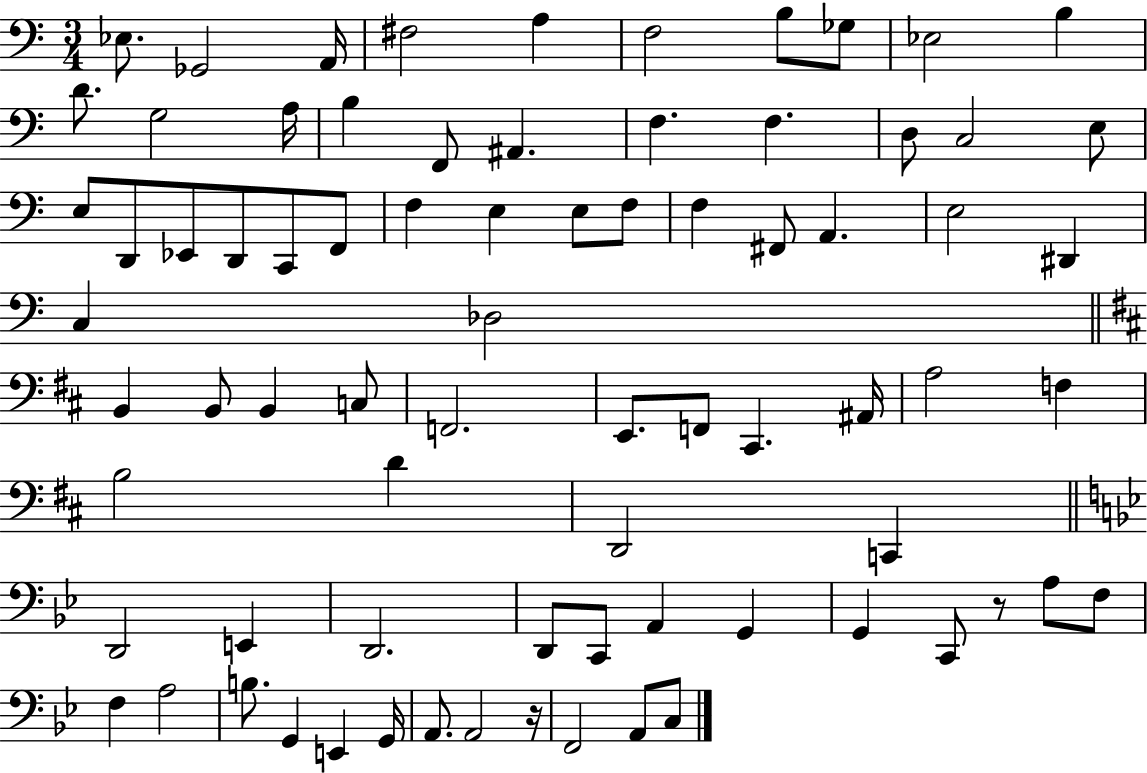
{
  \clef bass
  \numericTimeSignature
  \time 3/4
  \key c \major
  ees8. ges,2 a,16 | fis2 a4 | f2 b8 ges8 | ees2 b4 | \break d'8. g2 a16 | b4 f,8 ais,4. | f4. f4. | d8 c2 e8 | \break e8 d,8 ees,8 d,8 c,8 f,8 | f4 e4 e8 f8 | f4 fis,8 a,4. | e2 dis,4 | \break c4 des2 | \bar "||" \break \key d \major b,4 b,8 b,4 c8 | f,2. | e,8. f,8 cis,4. ais,16 | a2 f4 | \break b2 d'4 | d,2 c,4 | \bar "||" \break \key bes \major d,2 e,4 | d,2. | d,8 c,8 a,4 g,4 | g,4 c,8 r8 a8 f8 | \break f4 a2 | b8. g,4 e,4 g,16 | a,8. a,2 r16 | f,2 a,8 c8 | \break \bar "|."
}